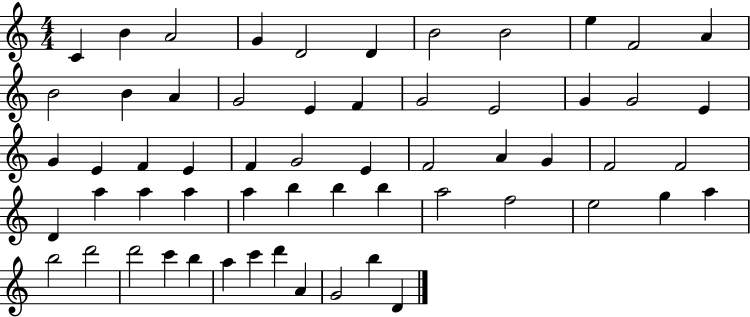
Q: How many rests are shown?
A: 0